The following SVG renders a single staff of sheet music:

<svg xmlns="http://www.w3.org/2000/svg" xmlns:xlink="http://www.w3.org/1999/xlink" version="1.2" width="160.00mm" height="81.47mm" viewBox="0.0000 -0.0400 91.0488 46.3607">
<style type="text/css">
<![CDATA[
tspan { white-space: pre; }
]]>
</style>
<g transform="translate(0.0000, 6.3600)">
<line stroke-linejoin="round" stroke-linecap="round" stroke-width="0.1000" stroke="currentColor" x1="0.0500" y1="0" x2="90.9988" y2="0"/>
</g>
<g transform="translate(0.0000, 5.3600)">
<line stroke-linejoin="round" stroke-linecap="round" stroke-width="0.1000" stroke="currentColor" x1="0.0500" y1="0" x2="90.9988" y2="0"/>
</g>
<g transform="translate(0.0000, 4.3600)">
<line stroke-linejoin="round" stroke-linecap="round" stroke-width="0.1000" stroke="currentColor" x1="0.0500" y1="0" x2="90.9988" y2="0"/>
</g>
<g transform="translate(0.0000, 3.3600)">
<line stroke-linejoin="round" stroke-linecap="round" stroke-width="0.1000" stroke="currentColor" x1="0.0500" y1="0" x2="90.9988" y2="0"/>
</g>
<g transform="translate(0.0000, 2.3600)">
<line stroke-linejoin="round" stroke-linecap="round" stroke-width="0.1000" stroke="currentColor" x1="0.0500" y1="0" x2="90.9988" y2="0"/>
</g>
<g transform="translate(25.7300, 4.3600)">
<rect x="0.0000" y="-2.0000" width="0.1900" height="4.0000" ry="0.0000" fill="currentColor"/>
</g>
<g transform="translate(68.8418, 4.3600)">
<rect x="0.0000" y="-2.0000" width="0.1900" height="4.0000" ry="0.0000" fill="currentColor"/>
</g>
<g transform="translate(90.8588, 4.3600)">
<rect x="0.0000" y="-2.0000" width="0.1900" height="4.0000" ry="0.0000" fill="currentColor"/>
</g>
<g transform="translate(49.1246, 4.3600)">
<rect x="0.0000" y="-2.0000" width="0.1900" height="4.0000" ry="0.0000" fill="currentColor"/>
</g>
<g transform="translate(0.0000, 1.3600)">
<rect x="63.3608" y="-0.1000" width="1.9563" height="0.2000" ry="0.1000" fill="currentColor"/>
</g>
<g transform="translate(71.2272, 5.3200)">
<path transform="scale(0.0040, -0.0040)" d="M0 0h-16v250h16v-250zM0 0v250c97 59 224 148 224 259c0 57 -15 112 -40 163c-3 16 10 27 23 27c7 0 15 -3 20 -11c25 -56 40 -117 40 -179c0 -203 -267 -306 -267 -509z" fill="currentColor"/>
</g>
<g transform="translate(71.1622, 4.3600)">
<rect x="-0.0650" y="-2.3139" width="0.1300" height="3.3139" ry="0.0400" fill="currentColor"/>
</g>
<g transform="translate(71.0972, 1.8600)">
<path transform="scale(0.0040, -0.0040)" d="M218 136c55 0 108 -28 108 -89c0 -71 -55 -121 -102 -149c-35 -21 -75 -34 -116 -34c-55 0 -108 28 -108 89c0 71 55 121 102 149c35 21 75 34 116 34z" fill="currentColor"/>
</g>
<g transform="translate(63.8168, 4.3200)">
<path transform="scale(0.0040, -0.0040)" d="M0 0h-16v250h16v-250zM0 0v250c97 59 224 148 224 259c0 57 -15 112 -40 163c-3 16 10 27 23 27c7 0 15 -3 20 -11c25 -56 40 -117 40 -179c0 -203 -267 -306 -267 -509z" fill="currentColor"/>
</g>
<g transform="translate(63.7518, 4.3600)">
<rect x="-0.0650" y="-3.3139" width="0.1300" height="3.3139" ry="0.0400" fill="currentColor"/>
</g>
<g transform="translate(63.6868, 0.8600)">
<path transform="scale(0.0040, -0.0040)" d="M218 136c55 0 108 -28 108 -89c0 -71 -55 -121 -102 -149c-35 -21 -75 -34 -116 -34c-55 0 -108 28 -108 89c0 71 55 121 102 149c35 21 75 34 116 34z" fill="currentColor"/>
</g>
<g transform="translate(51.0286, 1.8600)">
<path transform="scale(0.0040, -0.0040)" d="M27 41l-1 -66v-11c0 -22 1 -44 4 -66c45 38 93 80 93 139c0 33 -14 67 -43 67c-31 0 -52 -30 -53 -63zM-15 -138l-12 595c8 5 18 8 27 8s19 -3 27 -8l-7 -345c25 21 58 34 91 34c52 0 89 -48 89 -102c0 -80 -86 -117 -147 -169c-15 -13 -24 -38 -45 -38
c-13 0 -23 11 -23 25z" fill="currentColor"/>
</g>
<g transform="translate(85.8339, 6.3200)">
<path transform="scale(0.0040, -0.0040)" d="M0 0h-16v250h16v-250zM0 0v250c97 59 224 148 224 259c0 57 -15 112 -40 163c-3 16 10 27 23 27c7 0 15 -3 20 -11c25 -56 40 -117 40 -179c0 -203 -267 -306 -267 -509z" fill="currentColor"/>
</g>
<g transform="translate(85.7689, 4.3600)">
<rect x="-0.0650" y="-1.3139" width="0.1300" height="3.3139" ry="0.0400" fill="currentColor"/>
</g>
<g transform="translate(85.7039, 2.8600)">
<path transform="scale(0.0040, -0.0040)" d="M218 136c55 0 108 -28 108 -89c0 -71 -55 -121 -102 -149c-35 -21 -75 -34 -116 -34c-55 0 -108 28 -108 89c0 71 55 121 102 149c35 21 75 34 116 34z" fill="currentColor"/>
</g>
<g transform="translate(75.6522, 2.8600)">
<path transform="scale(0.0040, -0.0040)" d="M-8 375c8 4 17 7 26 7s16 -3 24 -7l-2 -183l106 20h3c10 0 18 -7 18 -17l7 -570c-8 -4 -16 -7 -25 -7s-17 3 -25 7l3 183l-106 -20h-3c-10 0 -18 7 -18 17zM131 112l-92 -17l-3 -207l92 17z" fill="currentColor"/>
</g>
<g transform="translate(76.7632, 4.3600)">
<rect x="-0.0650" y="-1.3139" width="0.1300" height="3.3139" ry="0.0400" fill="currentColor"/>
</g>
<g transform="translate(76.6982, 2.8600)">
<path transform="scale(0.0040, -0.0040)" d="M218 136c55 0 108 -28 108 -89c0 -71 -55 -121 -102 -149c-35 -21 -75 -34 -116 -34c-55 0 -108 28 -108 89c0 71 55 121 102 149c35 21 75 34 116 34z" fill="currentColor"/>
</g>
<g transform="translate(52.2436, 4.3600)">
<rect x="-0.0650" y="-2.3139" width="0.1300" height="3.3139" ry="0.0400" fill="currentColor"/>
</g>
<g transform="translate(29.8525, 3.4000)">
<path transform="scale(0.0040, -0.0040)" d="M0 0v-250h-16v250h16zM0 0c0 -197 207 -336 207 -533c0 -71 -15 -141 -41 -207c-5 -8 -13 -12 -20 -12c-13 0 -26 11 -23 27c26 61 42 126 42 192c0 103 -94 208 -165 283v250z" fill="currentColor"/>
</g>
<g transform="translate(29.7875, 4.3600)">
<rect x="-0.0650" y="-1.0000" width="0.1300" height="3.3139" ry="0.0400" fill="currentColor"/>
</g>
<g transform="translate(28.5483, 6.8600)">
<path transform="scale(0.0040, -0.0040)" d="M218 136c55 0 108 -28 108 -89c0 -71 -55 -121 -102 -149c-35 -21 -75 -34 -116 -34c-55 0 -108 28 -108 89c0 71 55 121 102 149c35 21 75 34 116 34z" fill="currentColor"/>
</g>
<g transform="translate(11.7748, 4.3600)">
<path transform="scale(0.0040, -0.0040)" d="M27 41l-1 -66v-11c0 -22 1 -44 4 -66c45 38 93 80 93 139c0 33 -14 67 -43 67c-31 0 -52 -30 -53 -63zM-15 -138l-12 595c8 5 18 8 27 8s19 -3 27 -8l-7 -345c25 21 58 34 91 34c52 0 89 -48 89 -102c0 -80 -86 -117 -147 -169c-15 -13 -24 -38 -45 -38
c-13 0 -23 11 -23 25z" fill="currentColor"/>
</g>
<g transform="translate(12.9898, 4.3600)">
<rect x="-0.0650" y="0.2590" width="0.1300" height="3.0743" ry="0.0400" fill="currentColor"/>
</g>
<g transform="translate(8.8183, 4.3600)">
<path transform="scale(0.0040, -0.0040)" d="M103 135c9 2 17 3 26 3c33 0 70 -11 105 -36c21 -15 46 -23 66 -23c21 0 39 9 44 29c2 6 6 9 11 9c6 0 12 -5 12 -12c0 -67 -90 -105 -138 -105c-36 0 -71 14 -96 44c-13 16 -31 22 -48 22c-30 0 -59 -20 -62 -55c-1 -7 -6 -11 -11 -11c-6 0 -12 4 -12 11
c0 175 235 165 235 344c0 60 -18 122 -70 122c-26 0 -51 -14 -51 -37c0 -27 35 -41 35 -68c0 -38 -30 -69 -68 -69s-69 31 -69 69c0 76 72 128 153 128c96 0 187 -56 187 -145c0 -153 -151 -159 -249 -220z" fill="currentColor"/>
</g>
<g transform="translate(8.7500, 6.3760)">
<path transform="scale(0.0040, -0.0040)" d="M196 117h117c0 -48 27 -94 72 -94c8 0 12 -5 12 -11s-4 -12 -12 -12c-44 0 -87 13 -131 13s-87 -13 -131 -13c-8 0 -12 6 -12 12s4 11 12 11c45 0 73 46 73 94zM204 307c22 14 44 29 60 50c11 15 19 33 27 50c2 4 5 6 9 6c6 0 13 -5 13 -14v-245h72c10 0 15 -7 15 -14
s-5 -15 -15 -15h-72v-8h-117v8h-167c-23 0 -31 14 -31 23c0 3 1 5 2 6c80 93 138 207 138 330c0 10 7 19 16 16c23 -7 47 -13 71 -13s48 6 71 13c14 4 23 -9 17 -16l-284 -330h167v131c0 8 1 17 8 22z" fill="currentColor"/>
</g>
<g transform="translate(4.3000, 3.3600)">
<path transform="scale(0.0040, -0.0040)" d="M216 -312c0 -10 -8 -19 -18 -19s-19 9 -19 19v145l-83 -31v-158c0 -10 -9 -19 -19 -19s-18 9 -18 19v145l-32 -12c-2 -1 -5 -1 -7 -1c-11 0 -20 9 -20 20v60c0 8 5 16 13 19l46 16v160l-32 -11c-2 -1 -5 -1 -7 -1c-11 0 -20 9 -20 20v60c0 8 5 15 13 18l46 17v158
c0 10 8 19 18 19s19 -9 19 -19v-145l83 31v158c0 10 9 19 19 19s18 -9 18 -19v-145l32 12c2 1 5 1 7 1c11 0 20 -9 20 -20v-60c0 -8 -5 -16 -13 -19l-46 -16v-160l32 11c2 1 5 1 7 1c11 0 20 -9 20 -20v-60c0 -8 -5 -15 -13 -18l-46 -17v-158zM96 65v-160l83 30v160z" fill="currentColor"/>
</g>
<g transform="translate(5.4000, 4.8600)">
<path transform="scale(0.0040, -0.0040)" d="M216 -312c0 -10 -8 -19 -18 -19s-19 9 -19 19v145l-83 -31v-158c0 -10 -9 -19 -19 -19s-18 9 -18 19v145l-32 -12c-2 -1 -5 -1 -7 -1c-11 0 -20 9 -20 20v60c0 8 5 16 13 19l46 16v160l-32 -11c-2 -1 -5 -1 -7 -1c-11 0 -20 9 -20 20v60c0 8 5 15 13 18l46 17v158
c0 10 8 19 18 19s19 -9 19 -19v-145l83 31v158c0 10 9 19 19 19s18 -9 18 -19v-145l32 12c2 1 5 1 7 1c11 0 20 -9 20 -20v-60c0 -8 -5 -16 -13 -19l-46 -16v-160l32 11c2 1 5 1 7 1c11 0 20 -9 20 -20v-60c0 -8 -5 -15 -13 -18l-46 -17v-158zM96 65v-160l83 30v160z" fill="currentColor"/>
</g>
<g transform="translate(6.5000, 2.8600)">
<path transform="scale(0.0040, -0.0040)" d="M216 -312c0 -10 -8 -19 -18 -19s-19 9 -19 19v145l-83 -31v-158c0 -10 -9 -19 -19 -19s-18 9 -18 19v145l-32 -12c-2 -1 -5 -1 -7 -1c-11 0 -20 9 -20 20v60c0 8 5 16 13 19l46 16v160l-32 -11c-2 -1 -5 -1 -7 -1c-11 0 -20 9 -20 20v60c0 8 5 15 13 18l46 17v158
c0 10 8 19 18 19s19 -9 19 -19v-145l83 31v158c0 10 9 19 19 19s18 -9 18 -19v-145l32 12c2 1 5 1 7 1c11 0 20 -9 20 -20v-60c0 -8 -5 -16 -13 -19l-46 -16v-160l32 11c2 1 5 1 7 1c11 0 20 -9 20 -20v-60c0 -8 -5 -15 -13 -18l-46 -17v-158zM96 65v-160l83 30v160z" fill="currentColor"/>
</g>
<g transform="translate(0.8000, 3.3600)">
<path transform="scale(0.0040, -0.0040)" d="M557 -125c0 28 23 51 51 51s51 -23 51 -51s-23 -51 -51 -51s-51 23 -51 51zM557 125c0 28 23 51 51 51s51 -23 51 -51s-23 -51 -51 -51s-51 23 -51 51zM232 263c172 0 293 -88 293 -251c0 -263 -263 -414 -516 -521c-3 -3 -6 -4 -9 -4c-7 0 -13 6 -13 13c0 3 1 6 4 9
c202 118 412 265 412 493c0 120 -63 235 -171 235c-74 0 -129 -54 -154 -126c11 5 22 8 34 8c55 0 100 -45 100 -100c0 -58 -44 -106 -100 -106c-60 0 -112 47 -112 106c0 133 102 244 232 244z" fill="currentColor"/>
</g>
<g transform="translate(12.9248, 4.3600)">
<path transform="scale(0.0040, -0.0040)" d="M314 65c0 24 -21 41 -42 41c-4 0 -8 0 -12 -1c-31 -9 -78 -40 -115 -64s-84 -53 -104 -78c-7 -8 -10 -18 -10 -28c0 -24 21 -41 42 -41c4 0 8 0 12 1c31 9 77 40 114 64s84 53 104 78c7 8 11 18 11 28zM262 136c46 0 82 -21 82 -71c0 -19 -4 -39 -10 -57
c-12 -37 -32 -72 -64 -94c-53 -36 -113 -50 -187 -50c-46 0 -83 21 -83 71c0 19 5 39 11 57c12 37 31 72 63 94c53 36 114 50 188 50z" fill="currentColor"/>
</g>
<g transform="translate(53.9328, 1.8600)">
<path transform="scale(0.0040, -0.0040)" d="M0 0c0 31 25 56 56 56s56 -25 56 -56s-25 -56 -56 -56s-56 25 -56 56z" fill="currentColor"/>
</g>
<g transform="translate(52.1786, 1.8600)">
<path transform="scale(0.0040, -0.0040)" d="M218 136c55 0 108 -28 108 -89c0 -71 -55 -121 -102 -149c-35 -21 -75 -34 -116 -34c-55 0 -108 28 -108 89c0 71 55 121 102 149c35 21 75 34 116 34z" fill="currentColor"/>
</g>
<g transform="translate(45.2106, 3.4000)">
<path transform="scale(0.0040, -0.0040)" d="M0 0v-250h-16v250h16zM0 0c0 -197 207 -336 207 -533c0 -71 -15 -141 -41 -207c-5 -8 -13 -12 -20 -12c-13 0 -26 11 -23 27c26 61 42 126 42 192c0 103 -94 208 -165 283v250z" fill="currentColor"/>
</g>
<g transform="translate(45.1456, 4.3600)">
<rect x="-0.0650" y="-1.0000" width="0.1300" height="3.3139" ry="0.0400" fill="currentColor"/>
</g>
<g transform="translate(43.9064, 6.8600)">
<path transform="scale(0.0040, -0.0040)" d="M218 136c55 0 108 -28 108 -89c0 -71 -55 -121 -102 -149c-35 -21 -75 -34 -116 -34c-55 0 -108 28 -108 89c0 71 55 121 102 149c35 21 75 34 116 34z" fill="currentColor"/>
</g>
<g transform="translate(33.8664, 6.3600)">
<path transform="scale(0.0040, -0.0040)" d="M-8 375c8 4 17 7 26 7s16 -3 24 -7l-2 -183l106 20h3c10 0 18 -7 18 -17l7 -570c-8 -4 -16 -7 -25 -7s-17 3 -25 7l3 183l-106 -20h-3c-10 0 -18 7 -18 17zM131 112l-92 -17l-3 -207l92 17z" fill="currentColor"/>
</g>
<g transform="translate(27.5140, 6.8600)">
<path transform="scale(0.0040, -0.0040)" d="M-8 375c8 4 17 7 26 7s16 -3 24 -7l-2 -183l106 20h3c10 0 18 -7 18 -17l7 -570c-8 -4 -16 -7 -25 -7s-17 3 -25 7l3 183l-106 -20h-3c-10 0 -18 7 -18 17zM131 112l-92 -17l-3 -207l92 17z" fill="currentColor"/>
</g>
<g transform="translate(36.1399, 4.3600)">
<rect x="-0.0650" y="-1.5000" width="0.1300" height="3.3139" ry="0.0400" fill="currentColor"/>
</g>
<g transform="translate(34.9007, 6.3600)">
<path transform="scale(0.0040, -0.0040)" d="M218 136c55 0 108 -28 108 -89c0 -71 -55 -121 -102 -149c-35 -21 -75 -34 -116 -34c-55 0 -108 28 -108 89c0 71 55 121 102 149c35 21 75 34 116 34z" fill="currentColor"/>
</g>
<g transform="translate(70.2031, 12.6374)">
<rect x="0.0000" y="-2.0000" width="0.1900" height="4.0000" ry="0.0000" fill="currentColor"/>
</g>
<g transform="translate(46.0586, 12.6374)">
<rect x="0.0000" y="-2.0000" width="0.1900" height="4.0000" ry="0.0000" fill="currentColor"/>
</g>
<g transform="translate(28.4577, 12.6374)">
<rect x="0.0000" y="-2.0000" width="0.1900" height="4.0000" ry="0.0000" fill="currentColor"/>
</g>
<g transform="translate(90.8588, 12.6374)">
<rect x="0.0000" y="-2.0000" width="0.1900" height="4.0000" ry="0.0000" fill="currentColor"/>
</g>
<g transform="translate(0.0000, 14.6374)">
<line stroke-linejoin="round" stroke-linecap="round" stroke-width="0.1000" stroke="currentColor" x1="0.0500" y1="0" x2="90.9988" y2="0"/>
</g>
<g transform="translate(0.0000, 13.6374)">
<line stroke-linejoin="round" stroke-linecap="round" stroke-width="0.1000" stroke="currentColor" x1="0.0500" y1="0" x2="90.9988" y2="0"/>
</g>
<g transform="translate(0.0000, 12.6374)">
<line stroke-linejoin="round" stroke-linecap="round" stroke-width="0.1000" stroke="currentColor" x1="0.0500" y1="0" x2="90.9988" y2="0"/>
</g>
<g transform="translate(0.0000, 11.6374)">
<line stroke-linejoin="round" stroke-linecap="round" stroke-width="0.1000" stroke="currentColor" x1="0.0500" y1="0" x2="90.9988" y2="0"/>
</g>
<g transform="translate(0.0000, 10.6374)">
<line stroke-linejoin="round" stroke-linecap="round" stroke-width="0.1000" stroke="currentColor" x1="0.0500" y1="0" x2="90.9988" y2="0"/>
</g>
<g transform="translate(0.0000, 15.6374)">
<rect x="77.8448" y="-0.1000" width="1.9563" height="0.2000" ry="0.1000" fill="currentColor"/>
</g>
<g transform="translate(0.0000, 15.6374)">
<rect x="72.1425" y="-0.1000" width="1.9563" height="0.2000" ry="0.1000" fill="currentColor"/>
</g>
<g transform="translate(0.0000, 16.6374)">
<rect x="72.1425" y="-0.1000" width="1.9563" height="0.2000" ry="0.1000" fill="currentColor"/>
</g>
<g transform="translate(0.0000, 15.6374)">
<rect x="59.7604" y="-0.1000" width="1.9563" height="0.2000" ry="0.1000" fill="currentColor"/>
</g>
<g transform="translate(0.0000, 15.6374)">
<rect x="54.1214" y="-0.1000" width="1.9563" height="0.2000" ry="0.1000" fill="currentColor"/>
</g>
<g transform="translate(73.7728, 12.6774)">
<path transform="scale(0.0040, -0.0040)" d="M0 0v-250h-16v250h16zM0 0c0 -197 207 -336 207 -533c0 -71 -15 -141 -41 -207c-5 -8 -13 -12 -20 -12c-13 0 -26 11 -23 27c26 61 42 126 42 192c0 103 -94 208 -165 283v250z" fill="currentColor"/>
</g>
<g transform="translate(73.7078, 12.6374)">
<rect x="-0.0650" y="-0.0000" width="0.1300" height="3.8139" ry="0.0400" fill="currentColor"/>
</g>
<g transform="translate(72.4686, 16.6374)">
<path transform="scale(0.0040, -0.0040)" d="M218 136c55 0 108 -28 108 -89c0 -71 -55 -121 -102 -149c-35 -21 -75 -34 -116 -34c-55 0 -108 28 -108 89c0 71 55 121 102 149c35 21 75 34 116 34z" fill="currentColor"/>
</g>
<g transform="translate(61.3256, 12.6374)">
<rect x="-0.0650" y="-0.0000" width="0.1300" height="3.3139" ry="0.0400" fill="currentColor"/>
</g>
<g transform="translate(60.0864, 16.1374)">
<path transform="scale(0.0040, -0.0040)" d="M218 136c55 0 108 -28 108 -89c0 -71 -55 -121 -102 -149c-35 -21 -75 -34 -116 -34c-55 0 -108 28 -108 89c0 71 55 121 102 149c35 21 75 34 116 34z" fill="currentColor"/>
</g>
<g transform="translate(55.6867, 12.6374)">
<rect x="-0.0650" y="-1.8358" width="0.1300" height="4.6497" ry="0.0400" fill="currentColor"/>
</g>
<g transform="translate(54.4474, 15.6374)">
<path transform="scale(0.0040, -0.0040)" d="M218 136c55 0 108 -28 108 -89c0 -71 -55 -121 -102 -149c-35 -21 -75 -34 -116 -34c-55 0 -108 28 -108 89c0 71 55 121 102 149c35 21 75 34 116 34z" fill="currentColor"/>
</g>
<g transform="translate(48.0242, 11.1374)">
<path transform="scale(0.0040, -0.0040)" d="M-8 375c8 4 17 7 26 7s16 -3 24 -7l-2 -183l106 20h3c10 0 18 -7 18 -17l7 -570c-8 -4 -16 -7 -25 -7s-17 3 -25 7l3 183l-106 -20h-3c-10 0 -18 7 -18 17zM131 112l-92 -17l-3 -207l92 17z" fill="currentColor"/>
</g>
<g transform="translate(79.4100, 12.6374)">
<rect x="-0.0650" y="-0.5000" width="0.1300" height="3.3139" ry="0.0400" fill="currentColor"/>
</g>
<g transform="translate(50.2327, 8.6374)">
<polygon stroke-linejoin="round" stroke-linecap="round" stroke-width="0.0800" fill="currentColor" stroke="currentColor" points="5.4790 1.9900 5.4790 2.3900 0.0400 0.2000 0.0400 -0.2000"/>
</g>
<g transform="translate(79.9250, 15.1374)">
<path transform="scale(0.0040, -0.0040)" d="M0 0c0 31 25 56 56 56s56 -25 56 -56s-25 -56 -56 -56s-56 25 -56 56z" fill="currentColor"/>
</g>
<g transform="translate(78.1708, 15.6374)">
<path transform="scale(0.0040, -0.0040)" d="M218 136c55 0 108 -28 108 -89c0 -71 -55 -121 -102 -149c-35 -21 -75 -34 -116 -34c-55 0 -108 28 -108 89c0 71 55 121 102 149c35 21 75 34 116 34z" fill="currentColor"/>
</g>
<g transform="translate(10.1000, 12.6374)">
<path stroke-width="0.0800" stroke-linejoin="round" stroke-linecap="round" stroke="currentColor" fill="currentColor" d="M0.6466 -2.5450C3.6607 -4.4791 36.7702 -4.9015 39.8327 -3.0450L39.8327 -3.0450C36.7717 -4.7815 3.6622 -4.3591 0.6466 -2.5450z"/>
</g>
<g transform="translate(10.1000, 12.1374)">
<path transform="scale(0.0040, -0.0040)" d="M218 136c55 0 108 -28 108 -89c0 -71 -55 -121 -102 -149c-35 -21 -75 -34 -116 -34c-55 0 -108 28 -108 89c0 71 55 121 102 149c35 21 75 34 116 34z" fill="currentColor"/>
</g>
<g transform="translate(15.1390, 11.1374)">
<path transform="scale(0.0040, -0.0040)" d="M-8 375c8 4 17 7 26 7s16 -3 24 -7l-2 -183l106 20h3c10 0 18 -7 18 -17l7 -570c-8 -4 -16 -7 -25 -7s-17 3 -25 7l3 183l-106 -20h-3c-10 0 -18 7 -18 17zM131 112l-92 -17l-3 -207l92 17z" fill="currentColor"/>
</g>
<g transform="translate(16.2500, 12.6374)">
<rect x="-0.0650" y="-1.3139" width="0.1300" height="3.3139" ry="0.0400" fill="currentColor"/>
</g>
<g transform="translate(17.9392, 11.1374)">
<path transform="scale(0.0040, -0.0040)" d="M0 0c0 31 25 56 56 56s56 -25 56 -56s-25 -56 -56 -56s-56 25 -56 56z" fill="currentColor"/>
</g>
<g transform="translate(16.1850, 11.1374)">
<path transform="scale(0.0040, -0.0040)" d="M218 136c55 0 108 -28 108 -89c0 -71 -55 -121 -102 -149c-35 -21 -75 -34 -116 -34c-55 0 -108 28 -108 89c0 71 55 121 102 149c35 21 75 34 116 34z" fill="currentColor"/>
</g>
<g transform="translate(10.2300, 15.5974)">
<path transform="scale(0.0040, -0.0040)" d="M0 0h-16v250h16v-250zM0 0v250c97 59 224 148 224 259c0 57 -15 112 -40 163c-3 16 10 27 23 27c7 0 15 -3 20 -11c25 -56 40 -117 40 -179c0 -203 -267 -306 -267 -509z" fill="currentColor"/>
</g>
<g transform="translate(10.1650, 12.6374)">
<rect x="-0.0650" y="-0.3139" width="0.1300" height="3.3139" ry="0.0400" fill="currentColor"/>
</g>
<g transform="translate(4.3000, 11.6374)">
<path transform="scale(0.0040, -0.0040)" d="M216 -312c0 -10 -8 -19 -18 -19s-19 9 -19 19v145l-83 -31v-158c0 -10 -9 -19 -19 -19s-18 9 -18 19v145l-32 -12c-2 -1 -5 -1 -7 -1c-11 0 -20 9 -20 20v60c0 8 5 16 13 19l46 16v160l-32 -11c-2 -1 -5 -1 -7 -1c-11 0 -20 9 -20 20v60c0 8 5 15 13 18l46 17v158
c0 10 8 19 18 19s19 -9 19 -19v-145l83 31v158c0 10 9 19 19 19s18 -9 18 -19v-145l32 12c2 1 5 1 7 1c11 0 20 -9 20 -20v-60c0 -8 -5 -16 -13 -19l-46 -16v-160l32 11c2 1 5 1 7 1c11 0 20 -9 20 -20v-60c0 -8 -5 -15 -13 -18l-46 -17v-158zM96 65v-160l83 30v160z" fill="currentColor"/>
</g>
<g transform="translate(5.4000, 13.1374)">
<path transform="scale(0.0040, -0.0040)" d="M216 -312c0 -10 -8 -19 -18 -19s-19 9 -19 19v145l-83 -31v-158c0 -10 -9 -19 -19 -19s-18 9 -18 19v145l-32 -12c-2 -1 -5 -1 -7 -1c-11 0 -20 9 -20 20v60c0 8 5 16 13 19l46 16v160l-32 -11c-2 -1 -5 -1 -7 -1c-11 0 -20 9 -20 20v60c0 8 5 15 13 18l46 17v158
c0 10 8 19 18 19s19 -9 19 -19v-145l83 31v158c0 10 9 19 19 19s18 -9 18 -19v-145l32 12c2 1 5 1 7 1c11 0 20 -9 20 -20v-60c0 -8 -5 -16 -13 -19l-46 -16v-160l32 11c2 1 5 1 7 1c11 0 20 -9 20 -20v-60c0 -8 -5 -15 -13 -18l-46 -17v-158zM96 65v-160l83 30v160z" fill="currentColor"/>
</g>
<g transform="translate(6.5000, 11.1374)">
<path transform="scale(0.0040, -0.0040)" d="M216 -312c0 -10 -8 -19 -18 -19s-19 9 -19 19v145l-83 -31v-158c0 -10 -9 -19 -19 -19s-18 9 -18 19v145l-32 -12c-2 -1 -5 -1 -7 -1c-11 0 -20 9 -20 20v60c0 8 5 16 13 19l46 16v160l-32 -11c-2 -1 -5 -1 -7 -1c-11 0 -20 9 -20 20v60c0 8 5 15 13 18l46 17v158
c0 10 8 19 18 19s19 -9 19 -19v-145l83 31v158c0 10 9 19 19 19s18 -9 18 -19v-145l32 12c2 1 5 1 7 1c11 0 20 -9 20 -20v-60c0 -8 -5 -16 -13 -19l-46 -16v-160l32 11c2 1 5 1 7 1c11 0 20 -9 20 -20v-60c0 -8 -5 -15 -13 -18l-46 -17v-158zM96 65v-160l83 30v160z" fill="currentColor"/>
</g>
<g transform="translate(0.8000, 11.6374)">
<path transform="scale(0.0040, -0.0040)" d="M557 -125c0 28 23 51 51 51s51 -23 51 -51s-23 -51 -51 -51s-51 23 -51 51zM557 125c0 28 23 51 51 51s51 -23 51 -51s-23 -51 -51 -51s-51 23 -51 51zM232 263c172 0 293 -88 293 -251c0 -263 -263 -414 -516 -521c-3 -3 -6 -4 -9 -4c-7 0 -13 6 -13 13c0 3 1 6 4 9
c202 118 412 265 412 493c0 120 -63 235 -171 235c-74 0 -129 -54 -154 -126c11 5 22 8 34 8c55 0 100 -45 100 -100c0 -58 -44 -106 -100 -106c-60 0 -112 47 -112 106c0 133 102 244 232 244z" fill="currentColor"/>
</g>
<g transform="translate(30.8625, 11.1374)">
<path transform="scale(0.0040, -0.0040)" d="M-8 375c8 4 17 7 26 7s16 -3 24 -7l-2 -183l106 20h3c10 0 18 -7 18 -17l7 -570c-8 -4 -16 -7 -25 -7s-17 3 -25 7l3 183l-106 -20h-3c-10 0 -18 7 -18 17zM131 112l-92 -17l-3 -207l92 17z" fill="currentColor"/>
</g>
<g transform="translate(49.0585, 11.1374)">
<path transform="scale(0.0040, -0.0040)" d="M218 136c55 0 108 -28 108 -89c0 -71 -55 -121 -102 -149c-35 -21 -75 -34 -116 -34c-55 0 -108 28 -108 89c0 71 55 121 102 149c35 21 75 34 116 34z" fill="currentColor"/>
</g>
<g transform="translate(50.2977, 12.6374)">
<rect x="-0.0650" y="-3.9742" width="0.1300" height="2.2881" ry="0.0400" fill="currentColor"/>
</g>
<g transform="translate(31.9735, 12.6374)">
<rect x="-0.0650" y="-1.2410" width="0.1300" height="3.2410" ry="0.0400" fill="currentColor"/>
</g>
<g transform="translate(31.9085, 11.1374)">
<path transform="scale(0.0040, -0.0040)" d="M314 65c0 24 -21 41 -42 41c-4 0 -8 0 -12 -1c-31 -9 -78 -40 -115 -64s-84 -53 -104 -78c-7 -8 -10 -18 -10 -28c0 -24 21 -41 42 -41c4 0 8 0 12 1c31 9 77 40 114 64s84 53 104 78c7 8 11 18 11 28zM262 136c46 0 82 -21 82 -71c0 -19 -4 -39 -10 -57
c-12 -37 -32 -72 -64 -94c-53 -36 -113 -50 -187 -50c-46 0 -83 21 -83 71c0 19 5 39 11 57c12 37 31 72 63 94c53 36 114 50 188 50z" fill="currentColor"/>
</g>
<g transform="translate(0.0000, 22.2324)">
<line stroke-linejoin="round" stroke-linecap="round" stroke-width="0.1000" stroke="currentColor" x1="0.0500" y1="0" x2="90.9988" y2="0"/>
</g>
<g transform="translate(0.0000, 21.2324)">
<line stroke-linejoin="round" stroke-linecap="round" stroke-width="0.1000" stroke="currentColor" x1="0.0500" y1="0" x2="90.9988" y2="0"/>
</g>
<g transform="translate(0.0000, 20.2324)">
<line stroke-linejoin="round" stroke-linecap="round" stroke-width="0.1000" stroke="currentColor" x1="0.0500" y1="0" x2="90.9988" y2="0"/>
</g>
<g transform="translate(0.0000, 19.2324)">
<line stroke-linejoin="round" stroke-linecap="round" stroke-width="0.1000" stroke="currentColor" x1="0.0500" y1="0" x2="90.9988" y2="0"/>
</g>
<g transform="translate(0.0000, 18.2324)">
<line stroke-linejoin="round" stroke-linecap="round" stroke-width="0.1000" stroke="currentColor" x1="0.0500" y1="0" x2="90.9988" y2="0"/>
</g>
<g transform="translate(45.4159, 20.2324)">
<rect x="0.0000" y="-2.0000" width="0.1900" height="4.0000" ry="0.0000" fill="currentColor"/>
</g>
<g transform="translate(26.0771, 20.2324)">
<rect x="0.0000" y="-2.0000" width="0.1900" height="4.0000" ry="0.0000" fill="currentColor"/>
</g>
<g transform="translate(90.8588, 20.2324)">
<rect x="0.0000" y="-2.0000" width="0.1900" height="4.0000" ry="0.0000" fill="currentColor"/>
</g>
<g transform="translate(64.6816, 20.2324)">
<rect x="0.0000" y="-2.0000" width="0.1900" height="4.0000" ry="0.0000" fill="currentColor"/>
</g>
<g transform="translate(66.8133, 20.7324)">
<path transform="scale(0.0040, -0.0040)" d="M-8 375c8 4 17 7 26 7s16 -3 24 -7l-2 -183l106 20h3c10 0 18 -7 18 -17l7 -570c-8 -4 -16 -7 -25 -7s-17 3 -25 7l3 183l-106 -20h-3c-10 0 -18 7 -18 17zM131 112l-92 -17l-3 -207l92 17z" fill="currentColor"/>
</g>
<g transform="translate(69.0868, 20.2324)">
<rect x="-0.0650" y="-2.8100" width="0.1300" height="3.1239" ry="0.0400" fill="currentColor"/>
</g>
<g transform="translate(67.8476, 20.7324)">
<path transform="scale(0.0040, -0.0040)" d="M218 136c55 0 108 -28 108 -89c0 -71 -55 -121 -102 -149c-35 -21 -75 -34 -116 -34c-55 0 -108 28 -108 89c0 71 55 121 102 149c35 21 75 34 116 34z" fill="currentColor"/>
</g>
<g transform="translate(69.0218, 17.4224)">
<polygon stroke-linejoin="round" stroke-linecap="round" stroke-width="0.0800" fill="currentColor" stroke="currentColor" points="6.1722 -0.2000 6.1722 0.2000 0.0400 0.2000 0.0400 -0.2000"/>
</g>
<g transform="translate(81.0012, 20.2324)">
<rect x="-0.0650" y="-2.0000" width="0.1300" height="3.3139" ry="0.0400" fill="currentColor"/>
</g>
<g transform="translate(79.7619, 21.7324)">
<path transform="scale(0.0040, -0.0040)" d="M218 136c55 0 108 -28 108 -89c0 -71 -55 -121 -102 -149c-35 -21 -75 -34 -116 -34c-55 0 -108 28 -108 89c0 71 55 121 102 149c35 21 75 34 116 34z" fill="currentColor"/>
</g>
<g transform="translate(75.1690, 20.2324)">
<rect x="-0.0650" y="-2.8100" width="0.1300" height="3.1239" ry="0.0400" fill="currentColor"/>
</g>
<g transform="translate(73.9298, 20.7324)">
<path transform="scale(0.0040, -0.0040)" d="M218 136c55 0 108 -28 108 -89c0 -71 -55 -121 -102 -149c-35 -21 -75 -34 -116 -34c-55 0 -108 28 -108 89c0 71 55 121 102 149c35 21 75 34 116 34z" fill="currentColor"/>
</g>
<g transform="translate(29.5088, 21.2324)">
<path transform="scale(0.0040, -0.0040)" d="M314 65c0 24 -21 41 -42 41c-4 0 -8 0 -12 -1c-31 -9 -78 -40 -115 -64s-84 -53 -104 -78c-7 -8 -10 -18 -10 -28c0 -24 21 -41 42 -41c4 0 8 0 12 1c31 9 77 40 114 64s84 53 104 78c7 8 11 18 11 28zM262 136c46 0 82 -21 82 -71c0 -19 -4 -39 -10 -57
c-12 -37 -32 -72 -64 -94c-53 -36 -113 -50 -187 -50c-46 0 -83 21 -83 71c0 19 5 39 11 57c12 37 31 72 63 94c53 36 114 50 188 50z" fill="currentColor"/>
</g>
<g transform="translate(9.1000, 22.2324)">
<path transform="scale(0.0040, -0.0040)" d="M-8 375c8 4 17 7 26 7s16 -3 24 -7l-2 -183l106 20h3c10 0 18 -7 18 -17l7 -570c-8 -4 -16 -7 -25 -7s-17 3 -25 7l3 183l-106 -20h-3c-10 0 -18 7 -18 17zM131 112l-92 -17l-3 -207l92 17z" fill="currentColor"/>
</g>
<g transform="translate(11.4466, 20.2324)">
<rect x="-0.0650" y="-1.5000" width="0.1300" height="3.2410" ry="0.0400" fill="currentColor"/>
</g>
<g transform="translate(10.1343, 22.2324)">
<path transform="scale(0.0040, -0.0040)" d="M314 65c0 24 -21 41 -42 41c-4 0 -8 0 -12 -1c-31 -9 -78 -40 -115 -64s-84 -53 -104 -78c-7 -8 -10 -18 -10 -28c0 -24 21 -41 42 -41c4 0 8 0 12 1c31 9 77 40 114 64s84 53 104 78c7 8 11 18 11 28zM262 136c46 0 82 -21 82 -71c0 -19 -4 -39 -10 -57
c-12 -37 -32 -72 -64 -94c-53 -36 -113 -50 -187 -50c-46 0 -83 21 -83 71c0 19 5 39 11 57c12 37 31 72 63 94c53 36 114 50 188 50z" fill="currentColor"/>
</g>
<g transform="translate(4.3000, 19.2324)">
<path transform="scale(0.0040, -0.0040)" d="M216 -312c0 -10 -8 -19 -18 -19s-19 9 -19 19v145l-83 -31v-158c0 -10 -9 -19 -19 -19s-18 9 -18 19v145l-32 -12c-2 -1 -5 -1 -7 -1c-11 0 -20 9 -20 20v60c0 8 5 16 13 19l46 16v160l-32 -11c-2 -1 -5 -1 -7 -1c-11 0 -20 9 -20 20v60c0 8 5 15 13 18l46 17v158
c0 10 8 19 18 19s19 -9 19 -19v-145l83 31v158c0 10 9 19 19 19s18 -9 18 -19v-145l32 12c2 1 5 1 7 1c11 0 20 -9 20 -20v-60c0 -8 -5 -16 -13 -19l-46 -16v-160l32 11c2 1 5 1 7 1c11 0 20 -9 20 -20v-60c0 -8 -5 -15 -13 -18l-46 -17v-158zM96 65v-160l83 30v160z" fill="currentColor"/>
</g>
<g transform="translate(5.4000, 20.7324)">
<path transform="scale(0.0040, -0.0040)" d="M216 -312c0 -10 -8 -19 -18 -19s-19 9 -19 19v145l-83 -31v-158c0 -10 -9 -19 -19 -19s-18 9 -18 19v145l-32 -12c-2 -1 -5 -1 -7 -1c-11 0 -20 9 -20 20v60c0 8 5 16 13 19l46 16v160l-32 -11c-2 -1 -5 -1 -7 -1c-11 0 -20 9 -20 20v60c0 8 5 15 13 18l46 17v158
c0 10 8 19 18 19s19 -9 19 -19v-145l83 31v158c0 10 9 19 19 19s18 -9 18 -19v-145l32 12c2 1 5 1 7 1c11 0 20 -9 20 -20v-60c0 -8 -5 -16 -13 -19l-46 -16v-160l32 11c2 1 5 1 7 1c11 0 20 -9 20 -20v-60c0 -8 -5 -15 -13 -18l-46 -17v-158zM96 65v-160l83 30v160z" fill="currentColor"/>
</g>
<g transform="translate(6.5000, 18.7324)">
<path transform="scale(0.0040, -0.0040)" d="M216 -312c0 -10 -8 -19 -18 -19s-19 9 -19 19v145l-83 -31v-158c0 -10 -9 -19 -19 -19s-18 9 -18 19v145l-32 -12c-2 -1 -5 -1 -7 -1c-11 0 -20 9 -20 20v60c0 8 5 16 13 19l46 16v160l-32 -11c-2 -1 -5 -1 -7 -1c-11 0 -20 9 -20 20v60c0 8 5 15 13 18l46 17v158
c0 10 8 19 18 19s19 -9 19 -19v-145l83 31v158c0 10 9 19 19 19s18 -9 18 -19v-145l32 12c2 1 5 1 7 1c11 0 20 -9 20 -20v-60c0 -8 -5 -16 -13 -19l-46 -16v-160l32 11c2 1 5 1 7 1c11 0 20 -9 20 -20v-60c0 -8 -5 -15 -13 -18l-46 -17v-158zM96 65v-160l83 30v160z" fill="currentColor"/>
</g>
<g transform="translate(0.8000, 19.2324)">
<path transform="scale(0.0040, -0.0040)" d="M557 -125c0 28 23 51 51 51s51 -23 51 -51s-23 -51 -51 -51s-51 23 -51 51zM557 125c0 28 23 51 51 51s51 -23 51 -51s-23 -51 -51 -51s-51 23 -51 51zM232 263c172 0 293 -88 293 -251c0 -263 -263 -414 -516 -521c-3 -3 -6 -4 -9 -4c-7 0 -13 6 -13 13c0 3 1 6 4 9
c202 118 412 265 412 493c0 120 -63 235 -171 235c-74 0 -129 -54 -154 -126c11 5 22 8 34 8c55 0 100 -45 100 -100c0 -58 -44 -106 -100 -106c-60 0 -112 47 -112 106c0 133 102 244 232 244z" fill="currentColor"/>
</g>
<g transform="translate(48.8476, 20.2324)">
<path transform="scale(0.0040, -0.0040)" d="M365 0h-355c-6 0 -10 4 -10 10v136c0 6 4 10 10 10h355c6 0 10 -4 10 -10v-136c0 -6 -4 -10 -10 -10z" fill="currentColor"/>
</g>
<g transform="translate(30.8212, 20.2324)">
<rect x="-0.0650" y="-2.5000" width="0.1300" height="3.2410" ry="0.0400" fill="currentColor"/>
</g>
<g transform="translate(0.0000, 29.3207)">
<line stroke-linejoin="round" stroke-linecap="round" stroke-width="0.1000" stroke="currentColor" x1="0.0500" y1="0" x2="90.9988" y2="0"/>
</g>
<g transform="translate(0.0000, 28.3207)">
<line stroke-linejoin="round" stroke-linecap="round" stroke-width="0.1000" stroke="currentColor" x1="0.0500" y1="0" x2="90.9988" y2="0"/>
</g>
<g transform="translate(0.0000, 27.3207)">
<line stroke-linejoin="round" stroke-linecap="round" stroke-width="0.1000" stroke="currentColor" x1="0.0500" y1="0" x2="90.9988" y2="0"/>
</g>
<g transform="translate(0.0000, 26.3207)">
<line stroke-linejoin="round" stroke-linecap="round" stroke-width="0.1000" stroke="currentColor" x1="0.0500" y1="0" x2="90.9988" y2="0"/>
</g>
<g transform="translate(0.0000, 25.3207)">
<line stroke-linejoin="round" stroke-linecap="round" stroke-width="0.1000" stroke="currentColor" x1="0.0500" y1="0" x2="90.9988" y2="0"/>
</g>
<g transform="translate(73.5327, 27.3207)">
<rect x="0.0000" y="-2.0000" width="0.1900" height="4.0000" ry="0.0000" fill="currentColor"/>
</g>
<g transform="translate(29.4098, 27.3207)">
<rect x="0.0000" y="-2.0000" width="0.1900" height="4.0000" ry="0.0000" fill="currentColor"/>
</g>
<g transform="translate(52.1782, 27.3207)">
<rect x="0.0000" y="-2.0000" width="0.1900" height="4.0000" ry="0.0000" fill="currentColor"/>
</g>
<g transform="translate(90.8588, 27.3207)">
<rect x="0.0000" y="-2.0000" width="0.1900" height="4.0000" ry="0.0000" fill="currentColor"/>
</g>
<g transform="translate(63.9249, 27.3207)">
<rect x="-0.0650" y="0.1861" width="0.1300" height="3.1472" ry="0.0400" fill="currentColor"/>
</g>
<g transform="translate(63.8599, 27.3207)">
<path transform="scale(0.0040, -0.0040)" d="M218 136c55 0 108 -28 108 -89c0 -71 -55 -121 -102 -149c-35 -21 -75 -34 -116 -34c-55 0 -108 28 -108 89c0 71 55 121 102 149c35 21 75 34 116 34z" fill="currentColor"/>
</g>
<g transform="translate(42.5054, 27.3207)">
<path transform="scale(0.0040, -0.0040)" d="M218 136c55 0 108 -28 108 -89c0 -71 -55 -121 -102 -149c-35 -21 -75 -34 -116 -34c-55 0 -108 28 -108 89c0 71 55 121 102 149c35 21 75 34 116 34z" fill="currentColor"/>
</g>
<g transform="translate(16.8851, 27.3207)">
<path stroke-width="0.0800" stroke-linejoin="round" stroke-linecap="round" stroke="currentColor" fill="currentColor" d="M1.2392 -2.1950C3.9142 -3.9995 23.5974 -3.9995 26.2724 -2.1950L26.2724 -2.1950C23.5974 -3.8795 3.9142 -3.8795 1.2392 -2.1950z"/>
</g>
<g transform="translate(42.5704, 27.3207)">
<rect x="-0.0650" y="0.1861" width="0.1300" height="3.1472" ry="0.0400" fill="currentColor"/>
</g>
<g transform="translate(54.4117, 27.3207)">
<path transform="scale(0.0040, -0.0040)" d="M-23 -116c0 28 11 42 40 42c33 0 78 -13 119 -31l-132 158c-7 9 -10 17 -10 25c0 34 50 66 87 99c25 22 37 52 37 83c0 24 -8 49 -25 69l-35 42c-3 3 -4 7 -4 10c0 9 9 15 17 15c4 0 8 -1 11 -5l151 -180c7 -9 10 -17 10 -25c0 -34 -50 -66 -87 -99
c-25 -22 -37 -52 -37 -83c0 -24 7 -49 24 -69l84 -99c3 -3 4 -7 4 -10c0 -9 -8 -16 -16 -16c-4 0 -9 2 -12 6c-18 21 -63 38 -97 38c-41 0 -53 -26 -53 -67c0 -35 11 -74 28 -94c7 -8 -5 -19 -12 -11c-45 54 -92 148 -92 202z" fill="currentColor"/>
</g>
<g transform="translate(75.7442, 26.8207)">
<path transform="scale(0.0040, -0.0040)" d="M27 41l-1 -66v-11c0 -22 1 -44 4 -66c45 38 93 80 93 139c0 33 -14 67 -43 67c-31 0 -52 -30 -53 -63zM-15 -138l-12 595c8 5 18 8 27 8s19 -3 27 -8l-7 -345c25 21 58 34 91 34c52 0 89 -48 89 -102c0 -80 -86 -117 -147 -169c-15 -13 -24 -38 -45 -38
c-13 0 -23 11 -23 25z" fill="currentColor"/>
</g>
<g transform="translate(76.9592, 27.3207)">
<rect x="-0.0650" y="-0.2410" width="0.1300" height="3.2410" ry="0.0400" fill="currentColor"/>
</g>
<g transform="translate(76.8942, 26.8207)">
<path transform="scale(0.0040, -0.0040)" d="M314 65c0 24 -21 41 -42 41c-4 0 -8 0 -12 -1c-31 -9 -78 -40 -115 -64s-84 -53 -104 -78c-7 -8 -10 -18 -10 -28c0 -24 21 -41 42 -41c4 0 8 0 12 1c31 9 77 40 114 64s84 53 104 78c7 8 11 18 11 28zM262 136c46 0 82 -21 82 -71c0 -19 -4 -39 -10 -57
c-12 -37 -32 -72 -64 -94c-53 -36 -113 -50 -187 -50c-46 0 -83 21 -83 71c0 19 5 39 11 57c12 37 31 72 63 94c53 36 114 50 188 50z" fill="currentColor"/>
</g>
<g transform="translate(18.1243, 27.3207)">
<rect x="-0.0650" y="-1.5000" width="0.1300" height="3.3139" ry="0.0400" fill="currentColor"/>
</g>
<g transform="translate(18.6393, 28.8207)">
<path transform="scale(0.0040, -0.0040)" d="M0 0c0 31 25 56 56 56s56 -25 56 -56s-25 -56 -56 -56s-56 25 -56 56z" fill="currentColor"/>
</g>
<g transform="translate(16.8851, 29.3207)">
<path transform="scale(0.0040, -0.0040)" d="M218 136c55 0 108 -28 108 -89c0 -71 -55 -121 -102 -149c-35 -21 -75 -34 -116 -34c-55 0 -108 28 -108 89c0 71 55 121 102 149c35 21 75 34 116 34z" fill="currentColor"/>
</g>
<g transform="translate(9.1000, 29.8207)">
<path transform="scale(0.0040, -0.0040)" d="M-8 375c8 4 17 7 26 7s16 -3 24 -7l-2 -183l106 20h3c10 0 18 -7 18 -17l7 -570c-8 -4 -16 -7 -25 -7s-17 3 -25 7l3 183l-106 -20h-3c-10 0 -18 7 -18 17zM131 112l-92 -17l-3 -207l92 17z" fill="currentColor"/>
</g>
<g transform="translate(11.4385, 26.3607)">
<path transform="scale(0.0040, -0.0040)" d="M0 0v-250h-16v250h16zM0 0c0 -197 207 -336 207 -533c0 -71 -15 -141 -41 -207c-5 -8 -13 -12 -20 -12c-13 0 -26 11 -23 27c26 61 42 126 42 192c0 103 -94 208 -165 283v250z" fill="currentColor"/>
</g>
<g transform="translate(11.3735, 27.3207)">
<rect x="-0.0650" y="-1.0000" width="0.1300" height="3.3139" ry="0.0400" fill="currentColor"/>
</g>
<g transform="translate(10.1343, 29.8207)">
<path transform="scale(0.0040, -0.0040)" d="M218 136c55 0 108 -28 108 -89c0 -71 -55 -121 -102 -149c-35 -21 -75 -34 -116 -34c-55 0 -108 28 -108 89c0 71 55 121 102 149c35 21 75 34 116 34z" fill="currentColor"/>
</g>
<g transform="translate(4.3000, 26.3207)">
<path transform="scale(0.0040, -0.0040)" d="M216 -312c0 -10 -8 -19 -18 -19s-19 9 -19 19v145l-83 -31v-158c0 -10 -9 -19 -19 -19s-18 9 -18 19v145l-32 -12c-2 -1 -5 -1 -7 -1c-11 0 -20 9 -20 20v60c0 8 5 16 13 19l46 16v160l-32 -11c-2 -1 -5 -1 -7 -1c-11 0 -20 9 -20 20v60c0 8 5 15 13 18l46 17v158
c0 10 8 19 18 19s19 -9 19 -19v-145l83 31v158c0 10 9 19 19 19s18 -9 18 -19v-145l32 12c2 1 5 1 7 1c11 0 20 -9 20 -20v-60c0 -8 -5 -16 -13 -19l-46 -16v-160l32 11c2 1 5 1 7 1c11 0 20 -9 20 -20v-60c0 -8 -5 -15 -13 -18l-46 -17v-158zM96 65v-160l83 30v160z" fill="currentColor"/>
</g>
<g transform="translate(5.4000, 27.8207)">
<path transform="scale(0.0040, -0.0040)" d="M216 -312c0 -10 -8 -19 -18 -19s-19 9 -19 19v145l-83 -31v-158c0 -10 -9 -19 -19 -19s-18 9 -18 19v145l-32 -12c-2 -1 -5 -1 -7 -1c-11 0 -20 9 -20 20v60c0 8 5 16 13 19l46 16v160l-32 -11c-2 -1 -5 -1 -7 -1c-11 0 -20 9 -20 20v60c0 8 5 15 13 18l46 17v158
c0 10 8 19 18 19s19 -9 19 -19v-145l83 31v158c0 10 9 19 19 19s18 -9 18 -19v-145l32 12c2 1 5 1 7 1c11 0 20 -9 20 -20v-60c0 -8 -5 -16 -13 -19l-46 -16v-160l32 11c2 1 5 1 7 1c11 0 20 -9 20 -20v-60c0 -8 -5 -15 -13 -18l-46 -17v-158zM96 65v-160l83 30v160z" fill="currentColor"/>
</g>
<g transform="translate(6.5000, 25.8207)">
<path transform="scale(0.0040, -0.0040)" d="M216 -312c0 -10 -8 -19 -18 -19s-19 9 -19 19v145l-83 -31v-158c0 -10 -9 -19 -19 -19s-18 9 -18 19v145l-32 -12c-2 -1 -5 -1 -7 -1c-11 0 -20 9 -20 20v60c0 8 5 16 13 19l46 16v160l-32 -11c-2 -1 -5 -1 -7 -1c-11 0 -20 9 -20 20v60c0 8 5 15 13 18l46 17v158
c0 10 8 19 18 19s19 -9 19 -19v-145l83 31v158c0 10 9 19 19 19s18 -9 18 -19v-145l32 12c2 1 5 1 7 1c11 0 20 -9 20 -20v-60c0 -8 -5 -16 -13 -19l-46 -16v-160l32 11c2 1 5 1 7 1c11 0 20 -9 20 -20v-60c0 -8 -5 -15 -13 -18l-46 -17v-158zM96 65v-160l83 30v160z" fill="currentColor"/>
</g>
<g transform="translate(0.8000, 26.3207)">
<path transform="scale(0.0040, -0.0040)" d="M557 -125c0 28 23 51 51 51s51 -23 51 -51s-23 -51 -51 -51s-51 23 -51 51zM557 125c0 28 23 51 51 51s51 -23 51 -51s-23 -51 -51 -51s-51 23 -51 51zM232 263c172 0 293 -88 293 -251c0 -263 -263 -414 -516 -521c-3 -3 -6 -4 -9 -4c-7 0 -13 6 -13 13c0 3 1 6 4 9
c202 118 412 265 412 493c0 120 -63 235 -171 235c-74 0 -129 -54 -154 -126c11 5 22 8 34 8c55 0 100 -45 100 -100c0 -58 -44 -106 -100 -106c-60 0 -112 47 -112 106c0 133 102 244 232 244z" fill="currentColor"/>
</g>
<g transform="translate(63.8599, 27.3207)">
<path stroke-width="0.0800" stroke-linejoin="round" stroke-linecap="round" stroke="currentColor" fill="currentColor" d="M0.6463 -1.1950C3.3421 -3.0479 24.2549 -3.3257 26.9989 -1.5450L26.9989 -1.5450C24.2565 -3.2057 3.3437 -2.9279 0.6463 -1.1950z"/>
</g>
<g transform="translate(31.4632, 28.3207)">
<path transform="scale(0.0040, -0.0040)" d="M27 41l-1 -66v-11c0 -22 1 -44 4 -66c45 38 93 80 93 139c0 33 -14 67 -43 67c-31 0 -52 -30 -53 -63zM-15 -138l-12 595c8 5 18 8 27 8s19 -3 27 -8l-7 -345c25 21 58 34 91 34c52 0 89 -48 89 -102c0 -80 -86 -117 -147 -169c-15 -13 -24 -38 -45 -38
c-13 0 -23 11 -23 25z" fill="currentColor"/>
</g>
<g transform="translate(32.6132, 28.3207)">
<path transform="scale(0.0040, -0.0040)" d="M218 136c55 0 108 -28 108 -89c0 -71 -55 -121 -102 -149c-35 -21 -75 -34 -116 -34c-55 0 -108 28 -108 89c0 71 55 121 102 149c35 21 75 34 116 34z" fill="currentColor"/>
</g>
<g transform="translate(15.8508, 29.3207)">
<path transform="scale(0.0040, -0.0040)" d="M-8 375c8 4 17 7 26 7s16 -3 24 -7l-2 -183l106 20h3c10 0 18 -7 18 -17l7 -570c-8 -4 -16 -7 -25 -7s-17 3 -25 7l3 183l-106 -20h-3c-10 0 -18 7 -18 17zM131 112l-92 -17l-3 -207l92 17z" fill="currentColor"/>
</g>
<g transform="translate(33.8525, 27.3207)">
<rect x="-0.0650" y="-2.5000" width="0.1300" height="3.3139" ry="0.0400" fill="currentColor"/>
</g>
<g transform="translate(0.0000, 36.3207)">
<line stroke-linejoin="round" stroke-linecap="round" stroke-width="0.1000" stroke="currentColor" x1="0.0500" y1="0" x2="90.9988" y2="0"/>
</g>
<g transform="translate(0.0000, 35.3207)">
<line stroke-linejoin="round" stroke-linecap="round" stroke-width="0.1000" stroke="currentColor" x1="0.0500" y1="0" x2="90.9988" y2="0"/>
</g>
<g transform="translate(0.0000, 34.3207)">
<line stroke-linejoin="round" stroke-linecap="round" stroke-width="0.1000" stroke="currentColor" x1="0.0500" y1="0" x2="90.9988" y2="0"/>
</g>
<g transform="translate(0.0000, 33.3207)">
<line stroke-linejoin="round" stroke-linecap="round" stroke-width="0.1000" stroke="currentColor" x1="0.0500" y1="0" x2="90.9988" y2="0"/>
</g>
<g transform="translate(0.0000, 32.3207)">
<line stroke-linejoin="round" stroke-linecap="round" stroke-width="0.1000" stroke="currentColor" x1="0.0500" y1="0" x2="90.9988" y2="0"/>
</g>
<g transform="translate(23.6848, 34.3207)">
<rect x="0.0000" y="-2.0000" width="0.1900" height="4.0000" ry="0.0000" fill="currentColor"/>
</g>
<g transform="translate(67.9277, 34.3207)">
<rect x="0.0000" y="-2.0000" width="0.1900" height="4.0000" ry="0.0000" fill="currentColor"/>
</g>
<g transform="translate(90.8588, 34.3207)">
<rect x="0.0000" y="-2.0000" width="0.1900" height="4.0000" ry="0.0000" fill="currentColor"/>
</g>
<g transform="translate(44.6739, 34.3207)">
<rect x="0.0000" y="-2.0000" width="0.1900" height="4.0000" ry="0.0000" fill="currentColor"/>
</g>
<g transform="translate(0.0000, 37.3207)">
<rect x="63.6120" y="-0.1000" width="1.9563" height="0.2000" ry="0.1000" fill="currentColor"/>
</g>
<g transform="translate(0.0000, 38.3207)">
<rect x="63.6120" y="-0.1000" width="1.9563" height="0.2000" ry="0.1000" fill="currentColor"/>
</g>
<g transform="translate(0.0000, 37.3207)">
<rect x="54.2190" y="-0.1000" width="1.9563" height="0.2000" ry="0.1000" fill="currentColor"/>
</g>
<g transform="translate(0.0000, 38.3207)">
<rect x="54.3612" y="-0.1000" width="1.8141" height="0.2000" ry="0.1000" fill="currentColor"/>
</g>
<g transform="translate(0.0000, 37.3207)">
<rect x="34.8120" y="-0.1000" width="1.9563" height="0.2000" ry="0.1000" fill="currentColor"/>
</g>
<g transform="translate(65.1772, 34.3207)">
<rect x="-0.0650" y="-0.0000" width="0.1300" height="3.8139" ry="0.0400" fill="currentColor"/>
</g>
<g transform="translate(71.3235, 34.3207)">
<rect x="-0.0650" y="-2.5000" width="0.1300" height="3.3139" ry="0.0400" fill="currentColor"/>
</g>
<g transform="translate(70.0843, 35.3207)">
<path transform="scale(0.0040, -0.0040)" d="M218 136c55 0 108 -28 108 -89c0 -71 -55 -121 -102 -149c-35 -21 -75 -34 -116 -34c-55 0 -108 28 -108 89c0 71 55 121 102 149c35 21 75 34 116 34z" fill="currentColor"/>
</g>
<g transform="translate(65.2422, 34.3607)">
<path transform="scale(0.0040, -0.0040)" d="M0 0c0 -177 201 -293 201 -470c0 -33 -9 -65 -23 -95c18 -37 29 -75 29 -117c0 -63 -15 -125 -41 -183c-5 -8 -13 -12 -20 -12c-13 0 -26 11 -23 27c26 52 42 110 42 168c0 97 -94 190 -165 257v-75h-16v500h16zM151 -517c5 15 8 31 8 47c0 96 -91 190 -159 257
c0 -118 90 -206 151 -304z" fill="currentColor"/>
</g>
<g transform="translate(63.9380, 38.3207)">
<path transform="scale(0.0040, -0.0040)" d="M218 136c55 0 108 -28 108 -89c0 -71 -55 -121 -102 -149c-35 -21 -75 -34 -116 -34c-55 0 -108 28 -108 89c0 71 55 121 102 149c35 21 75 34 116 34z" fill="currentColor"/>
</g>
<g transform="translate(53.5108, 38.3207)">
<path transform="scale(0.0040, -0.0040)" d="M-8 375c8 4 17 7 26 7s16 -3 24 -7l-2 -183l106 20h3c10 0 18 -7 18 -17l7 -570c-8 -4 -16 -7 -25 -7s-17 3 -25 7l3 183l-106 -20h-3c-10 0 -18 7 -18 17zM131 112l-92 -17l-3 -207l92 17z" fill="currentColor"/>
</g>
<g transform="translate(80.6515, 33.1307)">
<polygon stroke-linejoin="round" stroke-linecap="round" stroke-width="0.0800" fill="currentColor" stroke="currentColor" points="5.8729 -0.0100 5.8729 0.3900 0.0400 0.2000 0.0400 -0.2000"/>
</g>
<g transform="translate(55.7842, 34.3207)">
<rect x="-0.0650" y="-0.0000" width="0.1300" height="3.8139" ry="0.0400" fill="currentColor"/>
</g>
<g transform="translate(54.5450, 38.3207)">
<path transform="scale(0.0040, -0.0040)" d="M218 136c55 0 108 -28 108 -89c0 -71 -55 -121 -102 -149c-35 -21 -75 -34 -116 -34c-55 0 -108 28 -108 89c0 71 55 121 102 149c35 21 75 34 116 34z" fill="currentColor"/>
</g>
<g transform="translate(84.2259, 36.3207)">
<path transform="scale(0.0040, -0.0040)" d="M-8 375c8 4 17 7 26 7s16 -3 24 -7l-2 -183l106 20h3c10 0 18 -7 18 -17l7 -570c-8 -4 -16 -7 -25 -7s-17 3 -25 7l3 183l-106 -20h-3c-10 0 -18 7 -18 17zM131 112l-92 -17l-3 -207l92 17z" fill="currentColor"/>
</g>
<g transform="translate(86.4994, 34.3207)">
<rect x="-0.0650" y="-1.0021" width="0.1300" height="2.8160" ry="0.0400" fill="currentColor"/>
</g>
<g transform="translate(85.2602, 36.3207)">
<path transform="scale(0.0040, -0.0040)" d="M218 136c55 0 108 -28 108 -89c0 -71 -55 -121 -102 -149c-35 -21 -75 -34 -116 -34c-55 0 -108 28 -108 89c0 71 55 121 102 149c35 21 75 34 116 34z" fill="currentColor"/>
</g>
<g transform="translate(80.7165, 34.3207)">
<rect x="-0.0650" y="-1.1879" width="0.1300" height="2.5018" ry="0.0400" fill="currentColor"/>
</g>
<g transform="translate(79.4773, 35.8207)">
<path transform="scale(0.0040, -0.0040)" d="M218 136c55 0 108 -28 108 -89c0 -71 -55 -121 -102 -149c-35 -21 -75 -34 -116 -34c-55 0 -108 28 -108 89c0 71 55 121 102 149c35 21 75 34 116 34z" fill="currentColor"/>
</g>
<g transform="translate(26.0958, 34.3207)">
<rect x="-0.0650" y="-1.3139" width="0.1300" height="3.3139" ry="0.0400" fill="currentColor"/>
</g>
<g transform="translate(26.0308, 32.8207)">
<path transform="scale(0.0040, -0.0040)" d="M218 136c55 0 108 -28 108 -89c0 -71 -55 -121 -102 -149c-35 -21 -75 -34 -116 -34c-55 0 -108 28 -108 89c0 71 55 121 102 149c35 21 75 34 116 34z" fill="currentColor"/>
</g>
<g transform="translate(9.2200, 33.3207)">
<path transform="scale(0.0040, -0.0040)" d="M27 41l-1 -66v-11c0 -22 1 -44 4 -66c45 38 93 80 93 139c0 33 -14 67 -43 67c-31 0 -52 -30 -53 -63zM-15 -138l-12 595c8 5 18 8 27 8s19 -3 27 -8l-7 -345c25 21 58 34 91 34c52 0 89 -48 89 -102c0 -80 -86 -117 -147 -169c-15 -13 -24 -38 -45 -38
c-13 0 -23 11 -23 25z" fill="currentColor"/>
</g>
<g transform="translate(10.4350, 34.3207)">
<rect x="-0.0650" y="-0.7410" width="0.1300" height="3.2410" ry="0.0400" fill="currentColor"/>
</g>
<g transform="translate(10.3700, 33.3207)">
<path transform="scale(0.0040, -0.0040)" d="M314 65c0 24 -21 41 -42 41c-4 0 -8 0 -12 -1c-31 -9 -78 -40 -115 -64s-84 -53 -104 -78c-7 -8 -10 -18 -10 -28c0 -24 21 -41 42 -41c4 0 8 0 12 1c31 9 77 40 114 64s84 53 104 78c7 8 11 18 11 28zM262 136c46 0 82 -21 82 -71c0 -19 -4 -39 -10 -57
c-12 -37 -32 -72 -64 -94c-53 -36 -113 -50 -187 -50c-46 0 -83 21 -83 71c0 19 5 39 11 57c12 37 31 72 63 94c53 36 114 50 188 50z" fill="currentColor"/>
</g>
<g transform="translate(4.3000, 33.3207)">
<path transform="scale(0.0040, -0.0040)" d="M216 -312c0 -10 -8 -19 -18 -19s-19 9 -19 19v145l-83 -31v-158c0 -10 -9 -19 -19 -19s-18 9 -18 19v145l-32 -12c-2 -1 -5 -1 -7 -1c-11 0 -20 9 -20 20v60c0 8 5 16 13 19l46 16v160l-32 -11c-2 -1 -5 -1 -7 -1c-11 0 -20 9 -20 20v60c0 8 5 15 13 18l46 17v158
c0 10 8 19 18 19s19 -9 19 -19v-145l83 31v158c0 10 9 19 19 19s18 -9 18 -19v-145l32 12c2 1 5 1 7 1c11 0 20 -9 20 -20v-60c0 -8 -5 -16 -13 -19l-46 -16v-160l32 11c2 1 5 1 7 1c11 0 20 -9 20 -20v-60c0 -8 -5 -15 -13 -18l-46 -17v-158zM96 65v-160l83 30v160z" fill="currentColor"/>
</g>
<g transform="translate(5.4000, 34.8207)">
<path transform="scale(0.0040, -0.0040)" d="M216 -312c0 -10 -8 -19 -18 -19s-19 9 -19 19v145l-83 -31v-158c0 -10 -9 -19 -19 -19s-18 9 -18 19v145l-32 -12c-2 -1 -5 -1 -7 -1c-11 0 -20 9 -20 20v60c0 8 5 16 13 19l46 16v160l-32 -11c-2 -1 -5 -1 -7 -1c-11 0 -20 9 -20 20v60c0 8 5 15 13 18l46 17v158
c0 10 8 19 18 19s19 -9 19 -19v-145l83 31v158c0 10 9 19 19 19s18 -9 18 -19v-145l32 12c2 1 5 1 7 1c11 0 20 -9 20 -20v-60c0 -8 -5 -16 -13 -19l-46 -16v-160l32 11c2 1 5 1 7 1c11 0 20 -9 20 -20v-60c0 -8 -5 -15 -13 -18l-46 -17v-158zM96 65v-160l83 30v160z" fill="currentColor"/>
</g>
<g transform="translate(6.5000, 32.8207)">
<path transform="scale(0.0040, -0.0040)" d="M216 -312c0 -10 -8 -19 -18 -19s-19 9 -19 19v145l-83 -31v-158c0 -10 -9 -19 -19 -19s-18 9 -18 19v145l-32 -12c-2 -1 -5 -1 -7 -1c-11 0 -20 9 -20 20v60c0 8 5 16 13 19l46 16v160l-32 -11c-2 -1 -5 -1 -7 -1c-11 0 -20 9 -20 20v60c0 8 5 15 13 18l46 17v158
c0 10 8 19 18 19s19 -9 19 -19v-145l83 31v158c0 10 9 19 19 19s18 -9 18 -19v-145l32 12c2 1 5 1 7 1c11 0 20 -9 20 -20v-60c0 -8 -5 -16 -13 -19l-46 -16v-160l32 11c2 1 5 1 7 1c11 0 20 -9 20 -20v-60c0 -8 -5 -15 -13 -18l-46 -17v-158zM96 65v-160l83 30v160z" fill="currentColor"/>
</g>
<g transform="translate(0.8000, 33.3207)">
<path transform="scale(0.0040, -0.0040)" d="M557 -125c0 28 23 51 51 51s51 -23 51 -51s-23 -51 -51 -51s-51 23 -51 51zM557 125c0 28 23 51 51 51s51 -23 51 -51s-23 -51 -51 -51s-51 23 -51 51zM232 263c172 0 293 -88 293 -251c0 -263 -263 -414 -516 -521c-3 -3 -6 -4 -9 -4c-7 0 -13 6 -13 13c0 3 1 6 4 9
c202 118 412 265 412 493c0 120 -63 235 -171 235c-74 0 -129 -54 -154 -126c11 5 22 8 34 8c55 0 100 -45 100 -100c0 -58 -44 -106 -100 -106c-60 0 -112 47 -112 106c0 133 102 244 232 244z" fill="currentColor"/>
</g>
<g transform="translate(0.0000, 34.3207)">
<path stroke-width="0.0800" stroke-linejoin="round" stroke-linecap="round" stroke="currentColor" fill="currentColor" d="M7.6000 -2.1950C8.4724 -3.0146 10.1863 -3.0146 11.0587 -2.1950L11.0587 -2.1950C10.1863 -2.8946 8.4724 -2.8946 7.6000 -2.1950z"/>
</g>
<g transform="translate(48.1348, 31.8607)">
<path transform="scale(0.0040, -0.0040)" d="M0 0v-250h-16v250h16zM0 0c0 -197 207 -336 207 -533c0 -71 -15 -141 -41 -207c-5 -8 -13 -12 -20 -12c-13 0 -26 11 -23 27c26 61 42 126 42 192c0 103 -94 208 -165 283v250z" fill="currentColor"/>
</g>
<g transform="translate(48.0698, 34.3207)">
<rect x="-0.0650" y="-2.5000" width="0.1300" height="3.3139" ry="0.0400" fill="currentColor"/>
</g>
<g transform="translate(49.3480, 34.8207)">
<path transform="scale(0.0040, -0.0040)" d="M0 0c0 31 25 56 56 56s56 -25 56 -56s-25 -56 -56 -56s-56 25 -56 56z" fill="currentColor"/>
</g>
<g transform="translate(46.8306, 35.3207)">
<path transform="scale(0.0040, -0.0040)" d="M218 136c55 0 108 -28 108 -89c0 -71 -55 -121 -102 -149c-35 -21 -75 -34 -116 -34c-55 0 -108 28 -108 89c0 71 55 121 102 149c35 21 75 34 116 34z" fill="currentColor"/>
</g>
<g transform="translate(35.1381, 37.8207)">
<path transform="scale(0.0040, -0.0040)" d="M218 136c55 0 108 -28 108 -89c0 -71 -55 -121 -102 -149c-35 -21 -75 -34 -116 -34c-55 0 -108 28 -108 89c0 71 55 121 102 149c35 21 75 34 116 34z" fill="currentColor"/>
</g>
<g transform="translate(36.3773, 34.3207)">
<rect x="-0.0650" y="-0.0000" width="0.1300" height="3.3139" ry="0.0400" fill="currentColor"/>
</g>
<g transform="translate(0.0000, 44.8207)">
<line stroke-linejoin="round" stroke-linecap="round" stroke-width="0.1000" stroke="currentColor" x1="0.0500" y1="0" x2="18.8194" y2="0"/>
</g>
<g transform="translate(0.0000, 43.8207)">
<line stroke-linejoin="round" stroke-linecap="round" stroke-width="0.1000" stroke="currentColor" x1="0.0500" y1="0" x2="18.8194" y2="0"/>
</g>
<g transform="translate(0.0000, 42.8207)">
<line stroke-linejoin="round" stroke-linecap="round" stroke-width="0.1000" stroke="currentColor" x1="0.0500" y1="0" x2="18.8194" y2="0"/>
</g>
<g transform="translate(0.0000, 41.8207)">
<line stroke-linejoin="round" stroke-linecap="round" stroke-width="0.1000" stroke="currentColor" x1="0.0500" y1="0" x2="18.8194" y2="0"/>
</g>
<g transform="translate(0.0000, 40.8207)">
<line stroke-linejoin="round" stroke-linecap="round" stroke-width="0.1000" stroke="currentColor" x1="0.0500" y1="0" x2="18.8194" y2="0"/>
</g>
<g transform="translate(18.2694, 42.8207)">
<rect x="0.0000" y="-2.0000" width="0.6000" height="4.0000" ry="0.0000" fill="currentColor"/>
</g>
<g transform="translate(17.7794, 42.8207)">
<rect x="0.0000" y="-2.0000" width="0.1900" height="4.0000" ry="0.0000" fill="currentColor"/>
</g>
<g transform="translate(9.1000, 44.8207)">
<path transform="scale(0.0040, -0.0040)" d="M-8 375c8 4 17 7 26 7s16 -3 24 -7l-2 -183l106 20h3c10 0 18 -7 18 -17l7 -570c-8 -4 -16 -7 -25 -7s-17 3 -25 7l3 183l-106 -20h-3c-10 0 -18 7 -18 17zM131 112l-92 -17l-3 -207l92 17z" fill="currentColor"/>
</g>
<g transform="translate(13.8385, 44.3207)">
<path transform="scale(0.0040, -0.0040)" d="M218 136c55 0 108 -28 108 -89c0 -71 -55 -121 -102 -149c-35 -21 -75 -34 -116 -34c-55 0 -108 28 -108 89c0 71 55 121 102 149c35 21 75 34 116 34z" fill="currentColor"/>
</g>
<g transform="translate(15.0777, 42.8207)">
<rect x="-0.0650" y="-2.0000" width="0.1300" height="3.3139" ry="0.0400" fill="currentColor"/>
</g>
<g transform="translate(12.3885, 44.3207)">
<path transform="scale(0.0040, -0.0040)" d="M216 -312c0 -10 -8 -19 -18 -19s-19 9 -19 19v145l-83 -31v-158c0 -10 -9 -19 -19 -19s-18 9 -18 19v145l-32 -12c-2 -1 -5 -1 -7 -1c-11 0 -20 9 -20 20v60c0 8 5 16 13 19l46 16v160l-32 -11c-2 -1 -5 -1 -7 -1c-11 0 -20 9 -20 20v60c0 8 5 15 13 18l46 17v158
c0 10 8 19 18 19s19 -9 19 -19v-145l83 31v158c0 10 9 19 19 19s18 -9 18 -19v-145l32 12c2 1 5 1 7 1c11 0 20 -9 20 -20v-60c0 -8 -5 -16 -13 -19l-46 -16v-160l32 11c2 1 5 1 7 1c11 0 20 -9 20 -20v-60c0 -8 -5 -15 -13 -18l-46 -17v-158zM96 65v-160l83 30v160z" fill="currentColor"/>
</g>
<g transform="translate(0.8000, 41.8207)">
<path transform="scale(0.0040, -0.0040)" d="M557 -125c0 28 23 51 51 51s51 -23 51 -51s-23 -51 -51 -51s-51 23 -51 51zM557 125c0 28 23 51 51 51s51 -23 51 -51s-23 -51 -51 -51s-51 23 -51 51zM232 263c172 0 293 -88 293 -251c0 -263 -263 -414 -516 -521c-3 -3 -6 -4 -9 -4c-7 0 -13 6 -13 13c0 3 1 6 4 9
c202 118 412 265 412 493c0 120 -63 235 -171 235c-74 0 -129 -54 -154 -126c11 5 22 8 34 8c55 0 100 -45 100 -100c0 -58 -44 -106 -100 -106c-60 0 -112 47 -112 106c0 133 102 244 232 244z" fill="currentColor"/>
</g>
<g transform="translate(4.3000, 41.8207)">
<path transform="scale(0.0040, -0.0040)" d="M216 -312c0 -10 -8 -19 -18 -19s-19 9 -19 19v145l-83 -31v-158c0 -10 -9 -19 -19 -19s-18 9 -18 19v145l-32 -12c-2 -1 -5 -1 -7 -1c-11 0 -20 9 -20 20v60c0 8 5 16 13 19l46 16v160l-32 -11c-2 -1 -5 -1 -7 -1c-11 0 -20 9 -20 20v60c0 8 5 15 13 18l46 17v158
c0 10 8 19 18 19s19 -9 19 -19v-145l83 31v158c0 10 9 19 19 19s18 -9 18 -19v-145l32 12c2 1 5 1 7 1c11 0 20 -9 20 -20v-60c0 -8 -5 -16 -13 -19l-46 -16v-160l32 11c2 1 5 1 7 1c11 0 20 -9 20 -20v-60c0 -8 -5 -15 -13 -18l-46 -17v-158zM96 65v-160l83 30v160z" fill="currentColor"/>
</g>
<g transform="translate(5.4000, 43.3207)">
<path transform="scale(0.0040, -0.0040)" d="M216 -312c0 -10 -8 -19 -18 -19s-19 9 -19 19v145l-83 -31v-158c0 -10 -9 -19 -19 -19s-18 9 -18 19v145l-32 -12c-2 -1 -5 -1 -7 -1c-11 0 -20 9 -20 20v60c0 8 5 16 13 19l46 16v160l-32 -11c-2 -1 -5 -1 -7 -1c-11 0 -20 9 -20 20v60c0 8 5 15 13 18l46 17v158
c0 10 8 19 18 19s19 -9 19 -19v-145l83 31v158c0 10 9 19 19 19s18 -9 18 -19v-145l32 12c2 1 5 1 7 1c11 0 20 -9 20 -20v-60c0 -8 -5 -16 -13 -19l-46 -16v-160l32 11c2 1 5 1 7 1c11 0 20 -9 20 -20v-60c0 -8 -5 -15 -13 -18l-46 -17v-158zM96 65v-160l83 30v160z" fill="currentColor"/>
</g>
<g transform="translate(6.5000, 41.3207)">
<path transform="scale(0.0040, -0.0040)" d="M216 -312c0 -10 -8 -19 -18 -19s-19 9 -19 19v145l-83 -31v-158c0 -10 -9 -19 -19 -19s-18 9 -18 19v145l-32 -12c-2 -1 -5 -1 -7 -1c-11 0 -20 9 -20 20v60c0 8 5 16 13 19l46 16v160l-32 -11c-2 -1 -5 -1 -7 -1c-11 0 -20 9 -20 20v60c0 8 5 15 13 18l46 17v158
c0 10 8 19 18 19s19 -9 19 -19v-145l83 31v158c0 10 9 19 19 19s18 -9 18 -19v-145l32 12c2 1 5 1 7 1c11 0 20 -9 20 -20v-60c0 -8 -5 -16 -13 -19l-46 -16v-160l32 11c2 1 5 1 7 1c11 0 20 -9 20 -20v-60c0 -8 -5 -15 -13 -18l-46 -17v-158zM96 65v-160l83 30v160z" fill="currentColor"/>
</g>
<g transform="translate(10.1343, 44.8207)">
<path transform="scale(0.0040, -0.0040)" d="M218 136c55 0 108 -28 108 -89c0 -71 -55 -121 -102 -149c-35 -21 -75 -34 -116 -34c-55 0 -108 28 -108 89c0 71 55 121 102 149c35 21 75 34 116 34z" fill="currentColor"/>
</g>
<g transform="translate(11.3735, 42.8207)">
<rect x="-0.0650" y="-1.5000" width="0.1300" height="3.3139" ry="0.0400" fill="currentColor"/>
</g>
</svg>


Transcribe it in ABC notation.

X:1
T:
M:2/4
L:1/8
K:A clef=bass
_D,4 | =F,, =G,,2 =F,, | _B,3 D | B, =G,2 =G, |
(E, =G,3 | =G,4 | =G,) E,, D,,2 | C,, E,,3 |
=G,,4 | B,,4 | z4 | =C, =C, A,,2 |
=F,, (=G,,3 | _B,,2 D,2) | z2 (D,2 | _E,4 |
_F,4) | G,2 D,,2 | B,,3/2 =C,,2 =C,,/2 | B,,2 A,, =G,, |
=G,,2 ^A,,2 |]